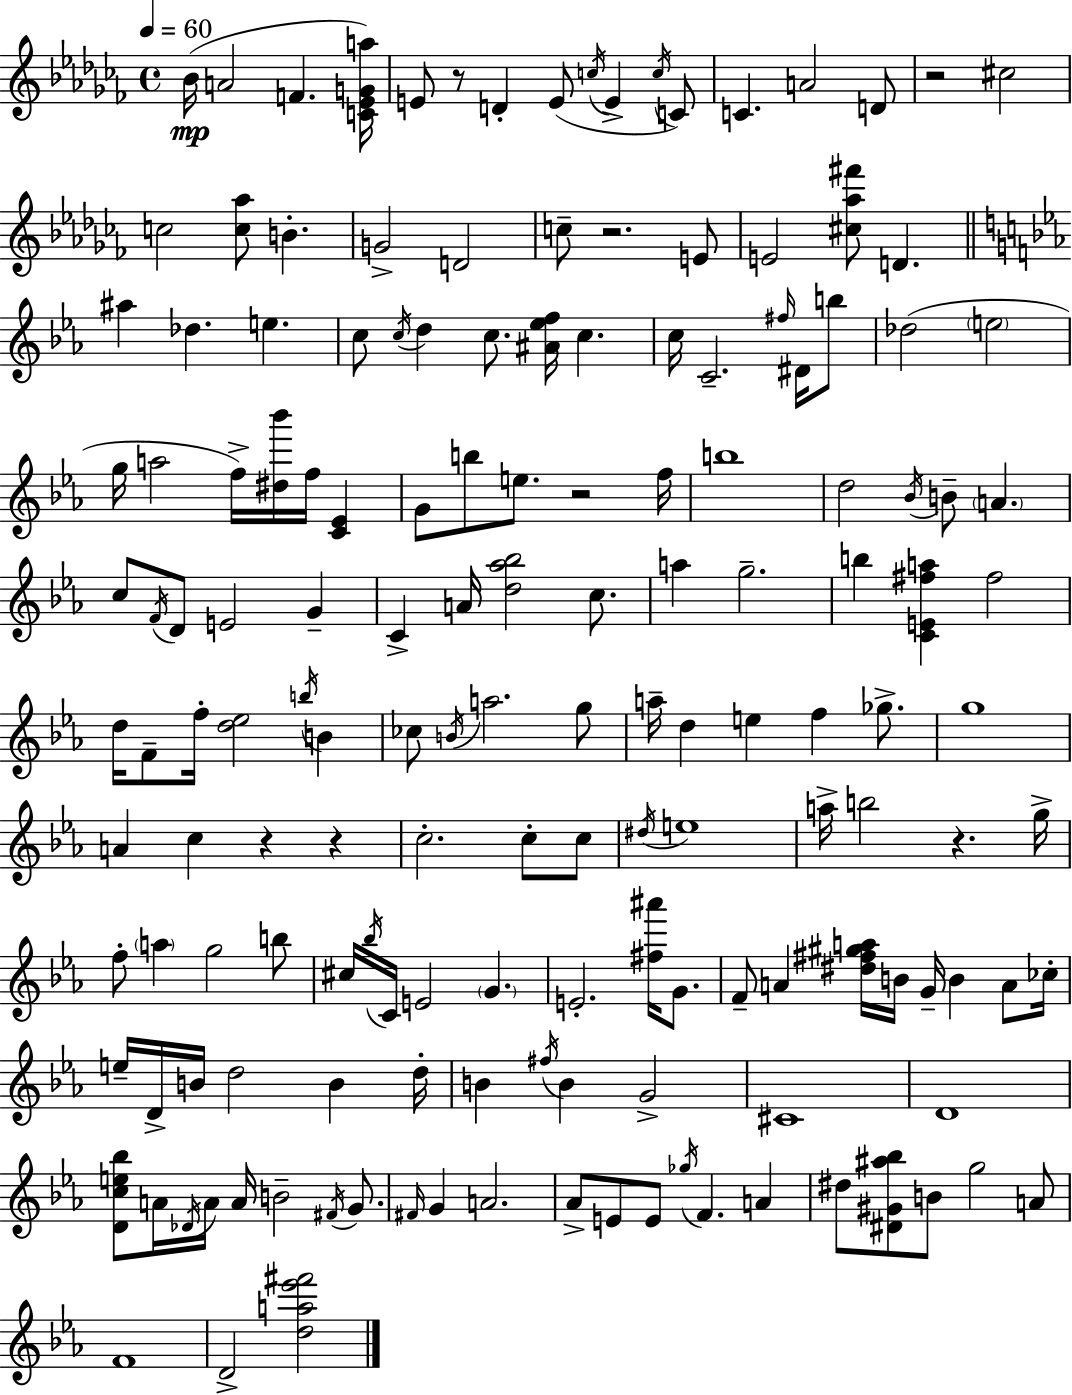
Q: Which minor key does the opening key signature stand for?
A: Ab minor